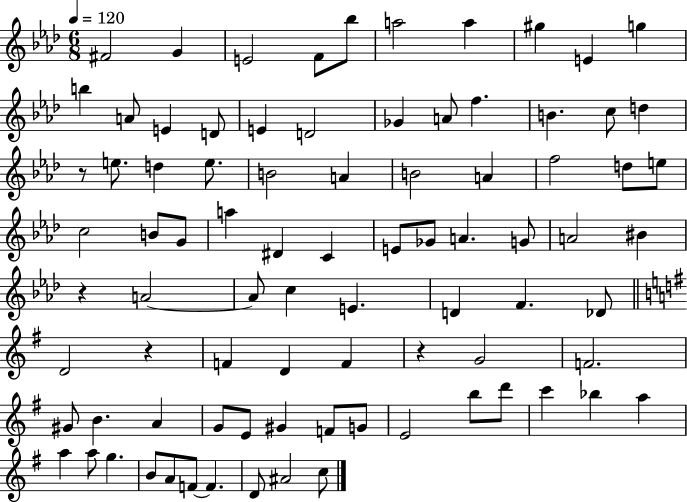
F#4/h G4/q E4/h F4/e Bb5/e A5/h A5/q G#5/q E4/q G5/q B5/q A4/e E4/q D4/e E4/q D4/h Gb4/q A4/e F5/q. B4/q. C5/e D5/q R/e E5/e. D5/q E5/e. B4/h A4/q B4/h A4/q F5/h D5/e E5/e C5/h B4/e G4/e A5/q D#4/q C4/q E4/e Gb4/e A4/q. G4/e A4/h B#4/q R/q A4/h A4/e C5/q E4/q. D4/q F4/q. Db4/e D4/h R/q F4/q D4/q F4/q R/q G4/h F4/h. G#4/e B4/q. A4/q G4/e E4/e G#4/q F4/e G4/e E4/h B5/e D6/e C6/q Bb5/q A5/q A5/q A5/e G5/q. B4/e A4/e F4/e F4/q. D4/e A#4/h C5/e